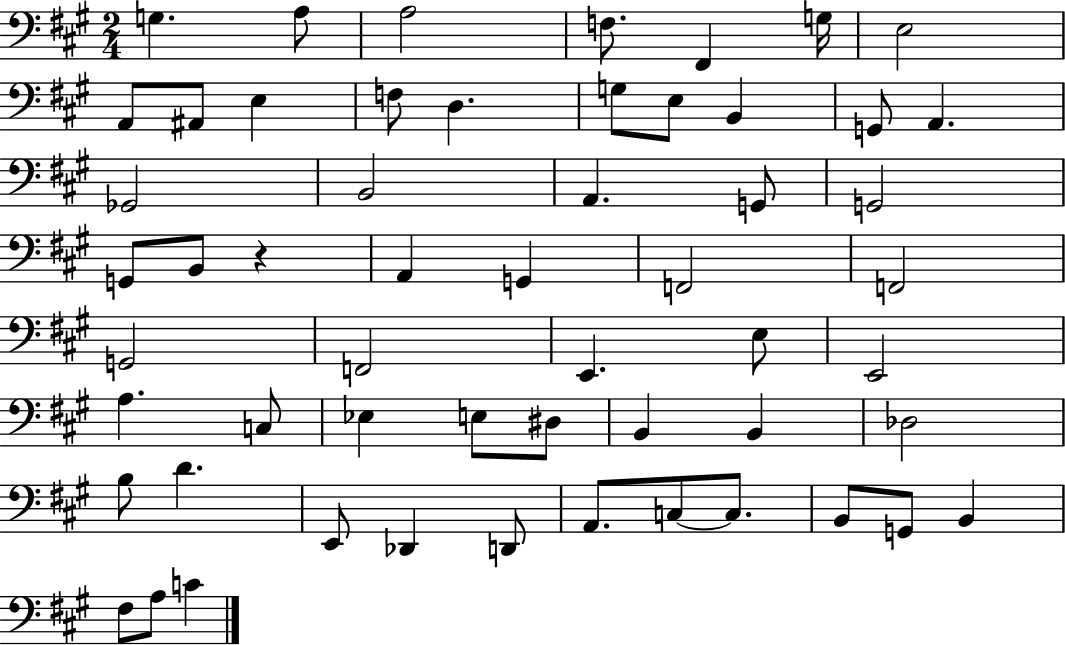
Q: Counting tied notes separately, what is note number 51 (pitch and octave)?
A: G2